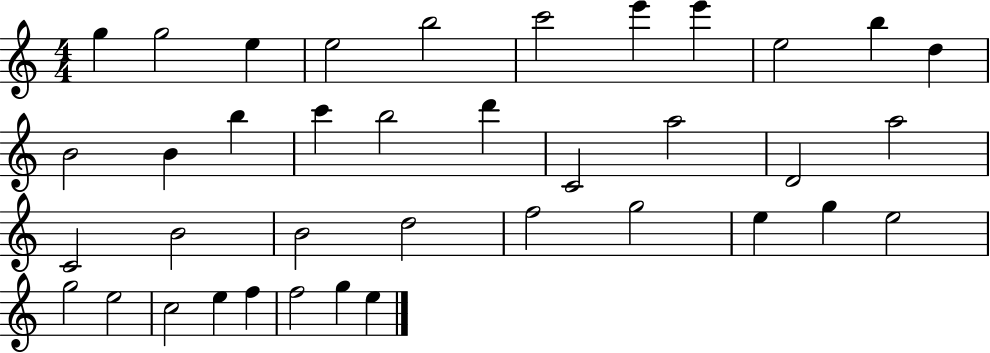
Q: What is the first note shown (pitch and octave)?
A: G5